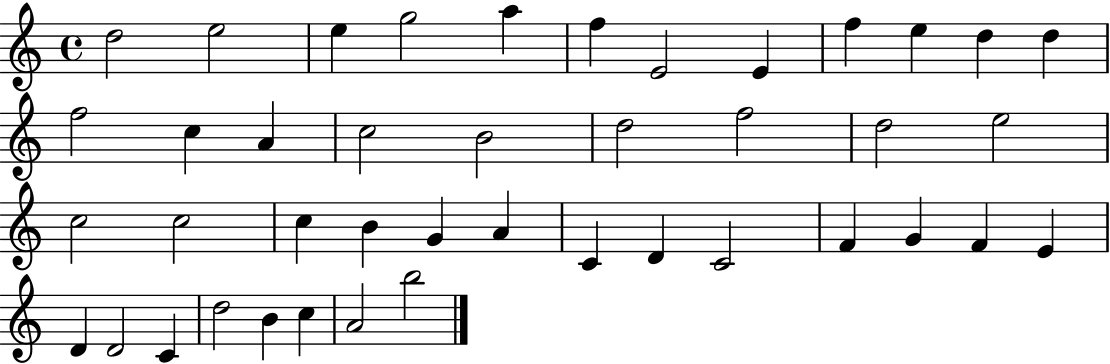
X:1
T:
M:C
L:1/8
K:C
d4 e4 | e2 g4 a2 | f2 E4 E2 | f2 e2 d2 d2 |
f4 c2 A2 | c4 B4 | d4 f4 | d4 e4 |
c4 c4 | c2 B2 G2 A2 | C2 D2 C4 | F2 G2 F2 E2 |
D2 D4 C2 | d4 B2 c2 | A4 b4 |]